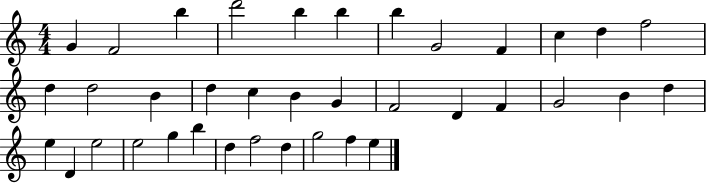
{
  \clef treble
  \numericTimeSignature
  \time 4/4
  \key c \major
  g'4 f'2 b''4 | d'''2 b''4 b''4 | b''4 g'2 f'4 | c''4 d''4 f''2 | \break d''4 d''2 b'4 | d''4 c''4 b'4 g'4 | f'2 d'4 f'4 | g'2 b'4 d''4 | \break e''4 d'4 e''2 | e''2 g''4 b''4 | d''4 f''2 d''4 | g''2 f''4 e''4 | \break \bar "|."
}